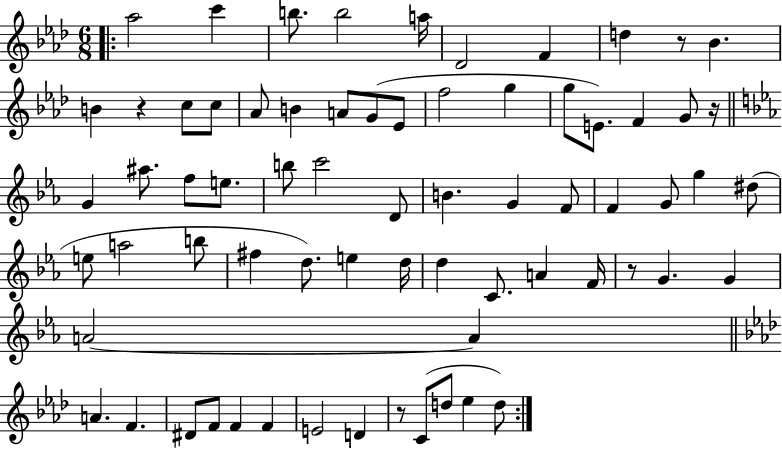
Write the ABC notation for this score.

X:1
T:
M:6/8
L:1/8
K:Ab
|: a4 c'2 | =b3/2 =b4 =a/2 | D4 F2 | =d2 z B3 |
=B2 z2 c c | A =B2 =A (G E | f4 g2 | g =E3/2) F2 G z/2 ||
K:Cm
G2 ^a3/2 f =e3/2 | =b c'4 D | =B3 G2 F | F2 G g2 (^d |
=e =a4 =b | ^f2 d3/2) =e2 d/2 | d2 C3/2 =A2 F/2 | z G3 G2 |
=A4- =A2 ||
K:Ab
=A3 F3 | ^D F F2 F2 | =E4 =D2 | z (C =d e2 =d) :|